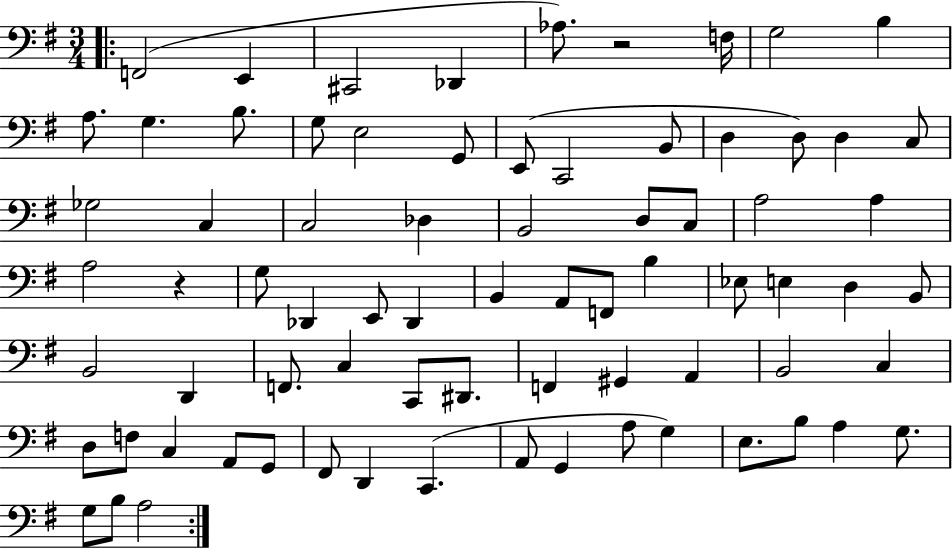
X:1
T:
M:3/4
L:1/8
K:G clef=bass
|: (=F,,4 E,,2 | ^C,,4 _D,,2 | _A,3/2) z4 =F,/2 | G,4 B,2 |
A,3/2 G,3 B,3/2 | G, E,4 G,, | (E,, C,,4 B,, | D,2 D,) D,2 C, |
_G,4 C,2 | C,4 _D,2 | B,,4 D, C, | A,4 A,2 |
A,4 z2 | G, _D,,2 E,, _D,,2 | B,,2 A,, =F,, B,2 | _E, =E,2 D,2 B,, |
B,,4 D,,2 | =F,,3/2 C,2 C,, ^D,,3/2 | =F,,2 ^G,,2 A,,2 | B,,4 C,2 |
D, =F, C,2 A,, G,, | F,, D,,2 (C,,3 | A,, G,,2 A, G,2) | E,3/2 B, A,2 G,3/2 |
G, B, A,4 :|